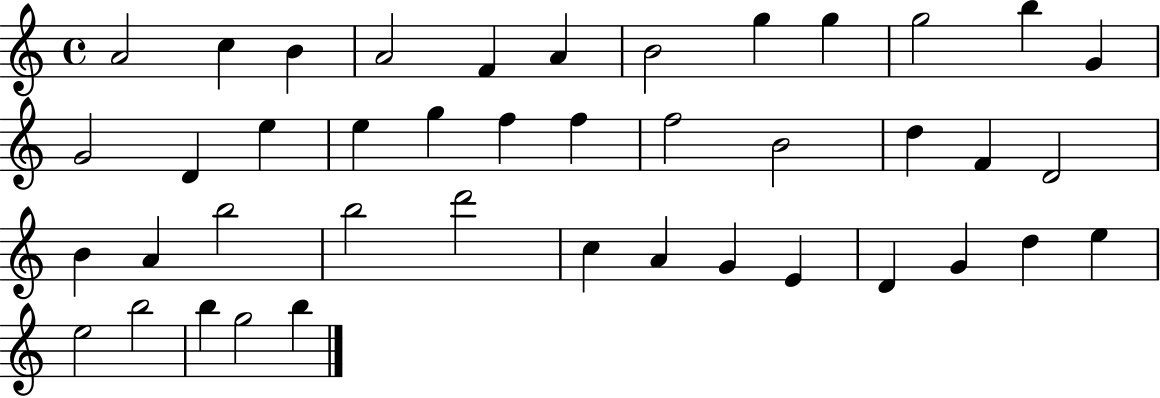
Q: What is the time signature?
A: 4/4